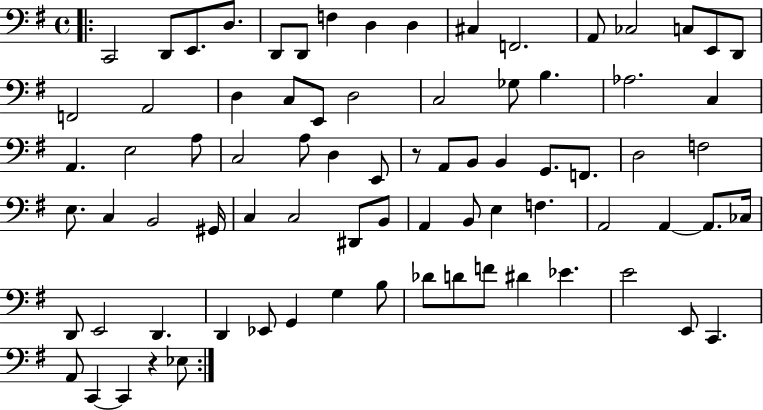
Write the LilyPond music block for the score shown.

{
  \clef bass
  \time 4/4
  \defaultTimeSignature
  \key g \major
  \repeat volta 2 { \bar ".|:" c,2 d,8 e,8. d8. | d,8 d,8 f4 d4 d4 | cis4 f,2. | a,8 ces2 c8 e,8 d,8 | \break f,2 a,2 | d4 c8 e,8 d2 | c2 ges8 b4. | aes2. c4 | \break a,4. e2 a8 | c2 a8 d4 e,8 | r8 a,8 b,8 b,4 g,8. f,8. | d2 f2 | \break e8. c4 b,2 gis,16 | c4 c2 dis,8 b,8 | a,4 b,8 e4 f4. | a,2 a,4~ a,8. ces16 | \break d,8 e,2 d,4. | d,4 ees,8 g,4 g4 b8 | des'8 d'8 f'8 dis'4 ees'4. | e'2 e,8 c,4. | \break a,8 c,4~ c,4 r4 ees8 | }
}